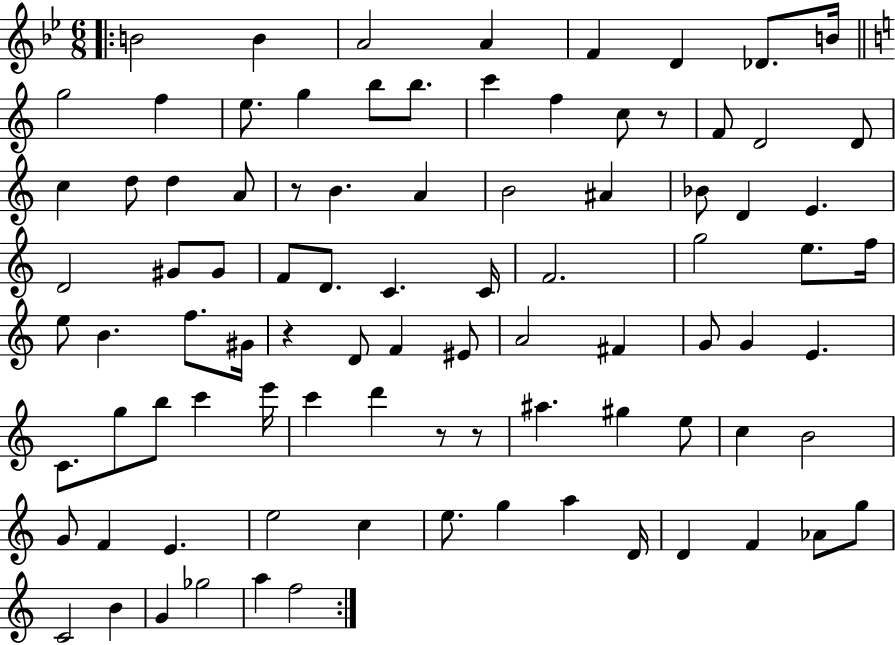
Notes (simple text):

B4/h B4/q A4/h A4/q F4/q D4/q Db4/e. B4/s G5/h F5/q E5/e. G5/q B5/e B5/e. C6/q F5/q C5/e R/e F4/e D4/h D4/e C5/q D5/e D5/q A4/e R/e B4/q. A4/q B4/h A#4/q Bb4/e D4/q E4/q. D4/h G#4/e G#4/e F4/e D4/e. C4/q. C4/s F4/h. G5/h E5/e. F5/s E5/e B4/q. F5/e. G#4/s R/q D4/e F4/q E#4/e A4/h F#4/q G4/e G4/q E4/q. C4/e. G5/e B5/e C6/q E6/s C6/q D6/q R/e R/e A#5/q. G#5/q E5/e C5/q B4/h G4/e F4/q E4/q. E5/h C5/q E5/e. G5/q A5/q D4/s D4/q F4/q Ab4/e G5/e C4/h B4/q G4/q Gb5/h A5/q F5/h